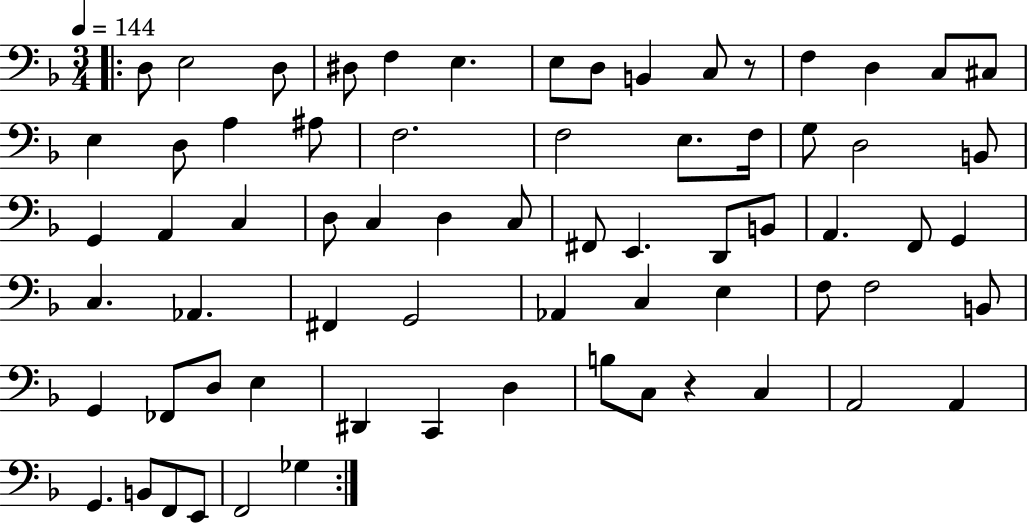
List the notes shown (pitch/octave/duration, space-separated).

D3/e E3/h D3/e D#3/e F3/q E3/q. E3/e D3/e B2/q C3/e R/e F3/q D3/q C3/e C#3/e E3/q D3/e A3/q A#3/e F3/h. F3/h E3/e. F3/s G3/e D3/h B2/e G2/q A2/q C3/q D3/e C3/q D3/q C3/e F#2/e E2/q. D2/e B2/e A2/q. F2/e G2/q C3/q. Ab2/q. F#2/q G2/h Ab2/q C3/q E3/q F3/e F3/h B2/e G2/q Fb2/e D3/e E3/q D#2/q C2/q D3/q B3/e C3/e R/q C3/q A2/h A2/q G2/q. B2/e F2/e E2/e F2/h Gb3/q